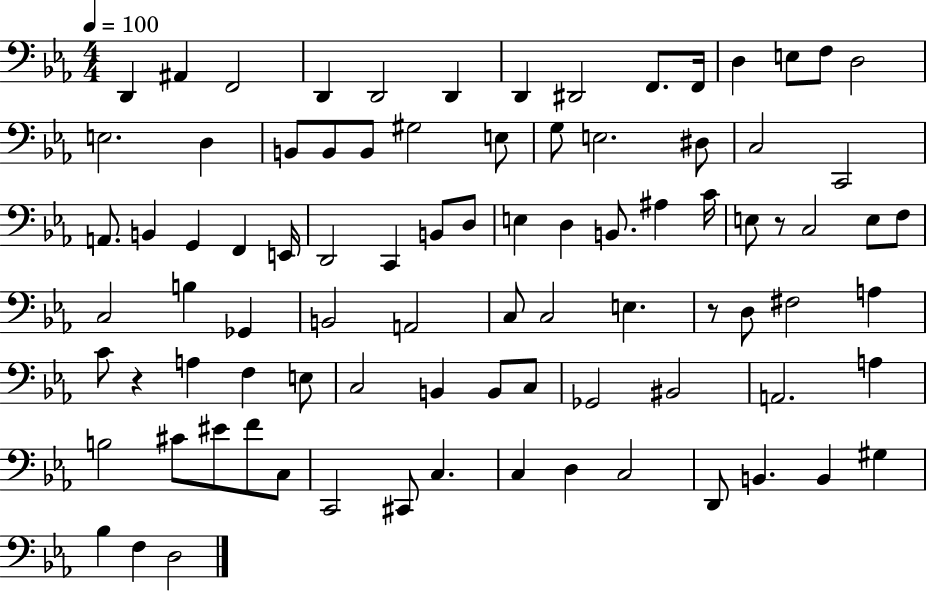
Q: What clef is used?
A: bass